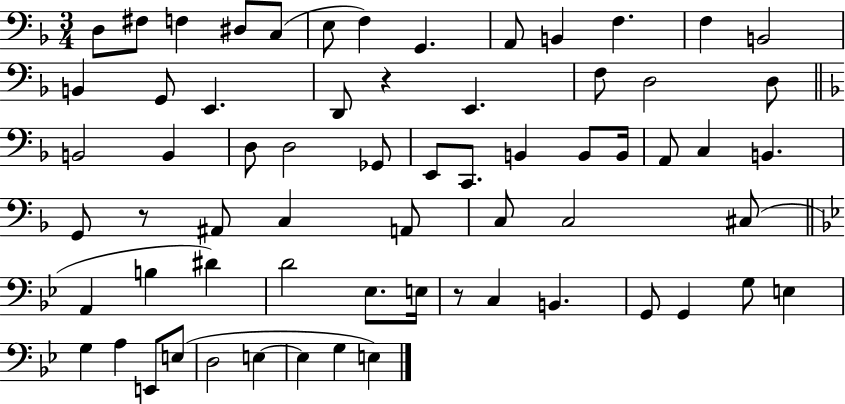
{
  \clef bass
  \numericTimeSignature
  \time 3/4
  \key f \major
  d8 fis8 f4 dis8 c8( | e8 f4) g,4. | a,8 b,4 f4. | f4 b,2 | \break b,4 g,8 e,4. | d,8 r4 e,4. | f8 d2 d8 | \bar "||" \break \key d \minor b,2 b,4 | d8 d2 ges,8 | e,8 c,8. b,4 b,8 b,16 | a,8 c4 b,4. | \break g,8 r8 ais,8 c4 a,8 | c8 c2 cis8( | \bar "||" \break \key g \minor a,4 b4 dis'4) | d'2 ees8. e16 | r8 c4 b,4. | g,8 g,4 g8 e4 | \break g4 a4 e,8 e8( | d2 e4~ | e4 g4 e4) | \bar "|."
}